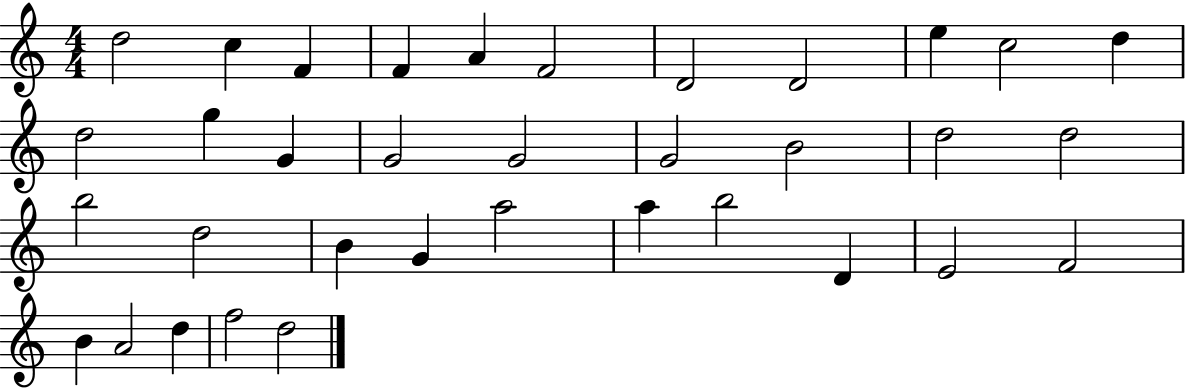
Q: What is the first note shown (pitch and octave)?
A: D5